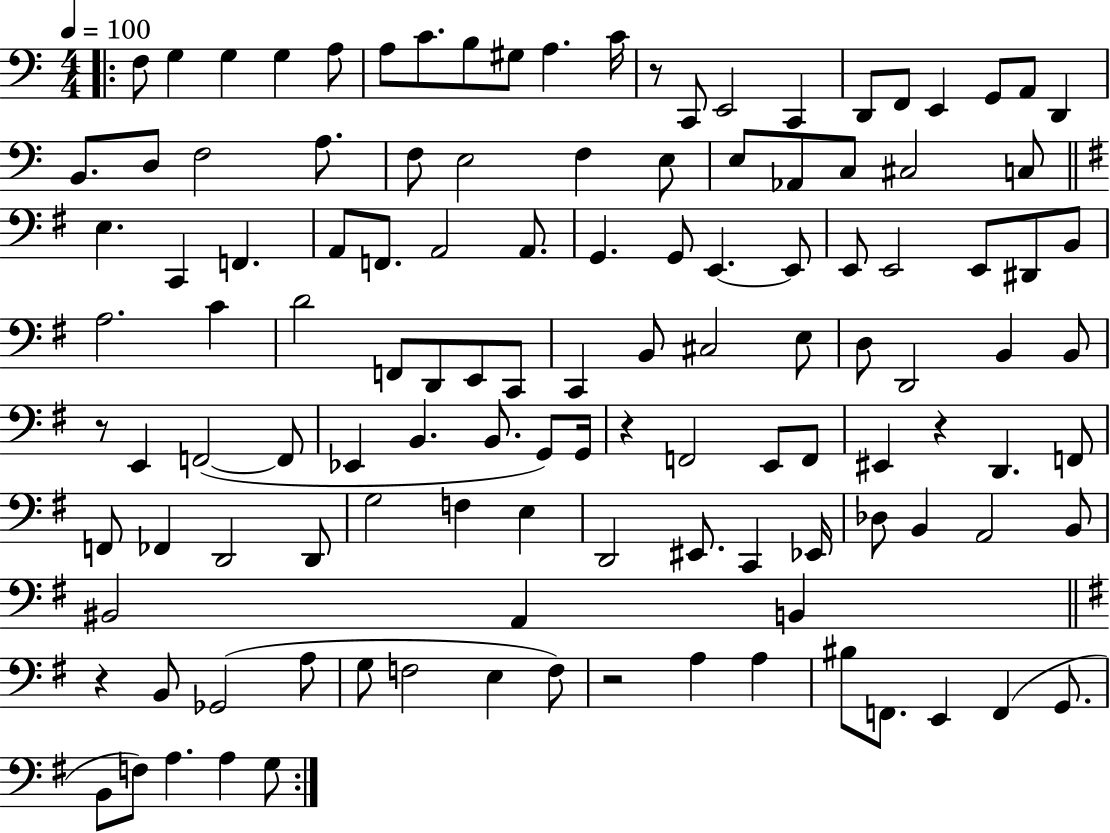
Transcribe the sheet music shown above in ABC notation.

X:1
T:
M:4/4
L:1/8
Q:1/4=100
K:C clef=bass
|: F, G,2 G,2 G,2 A, | A, C3/2 B, ^G, A,3 C/2 | z C,, E,,4 C,,2 | D,, F,, E,,2 G,, A,, D,,2 |
B,,3/2 D, F,4 A,3/2 | F, E,4 F,2 E, | E, _A,, C, ^C,4 =C, ||
K:G clef=bass
E,3 C,,2 =F,,3 | A,, =F,,3/2 A,,4 A,,3/2 | G,,3 G,, E,,3- E,, | E,, E,,4 E,, ^D,, B,, |
A,6 C2 | D4 =F,, D,, E,, C,, | C,,2 B,, ^C,4 E, | D, D,,4 B,,2 B,, |
z E,,2 (=F,,4- =F,, | _E,,2 B,,3 B,,3/2 G,,) G,,/2 | z2 =F,,4 E,, =F,, | ^E,,2 z2 D,,3 =F,, |
=F,, _F,,2 D,,4 D,, | G,4 =F,2 E,2 | D,,4 ^E,,3/2 C,,2 _E,,/2 | _D, B,,2 A,,4 B,, |
^B,,4 A,,2 =B,,2 ||
K:Em clef=bass
z2 B,, (_G,,4 A, | G, =F,4 E,2 =F,) | z4 A,2 A,2 | ^B, =F,,3/2 E,,2 (=F,,2 G,,3/2 |
B,, =F,) A,3 A,2 G, :|